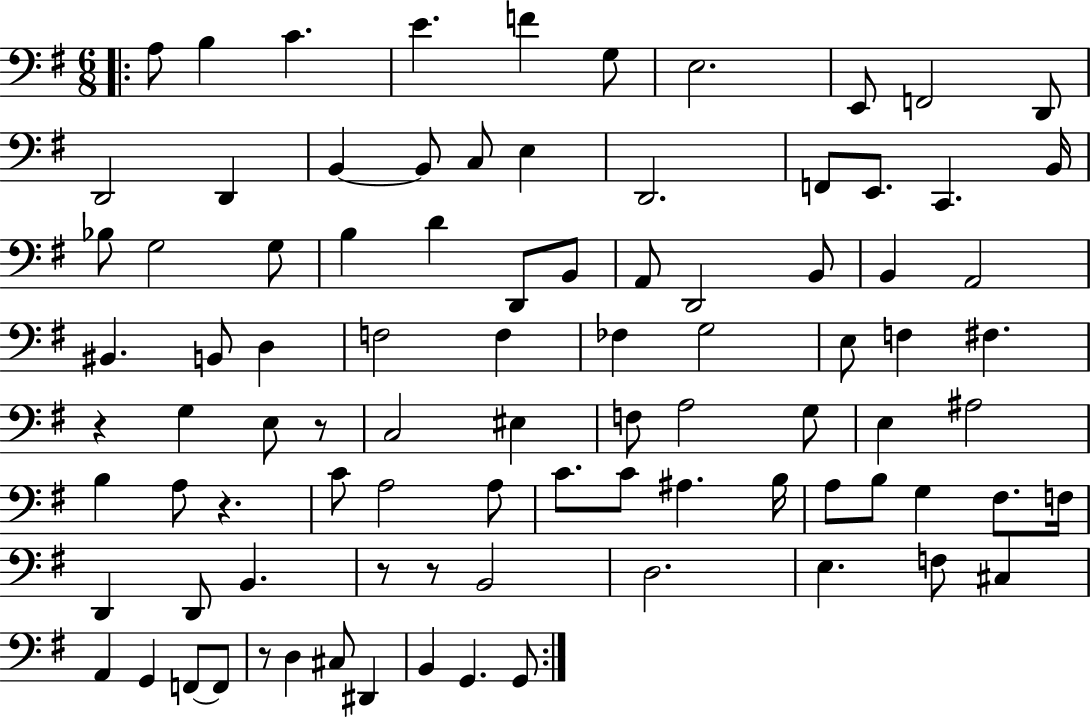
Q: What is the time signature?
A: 6/8